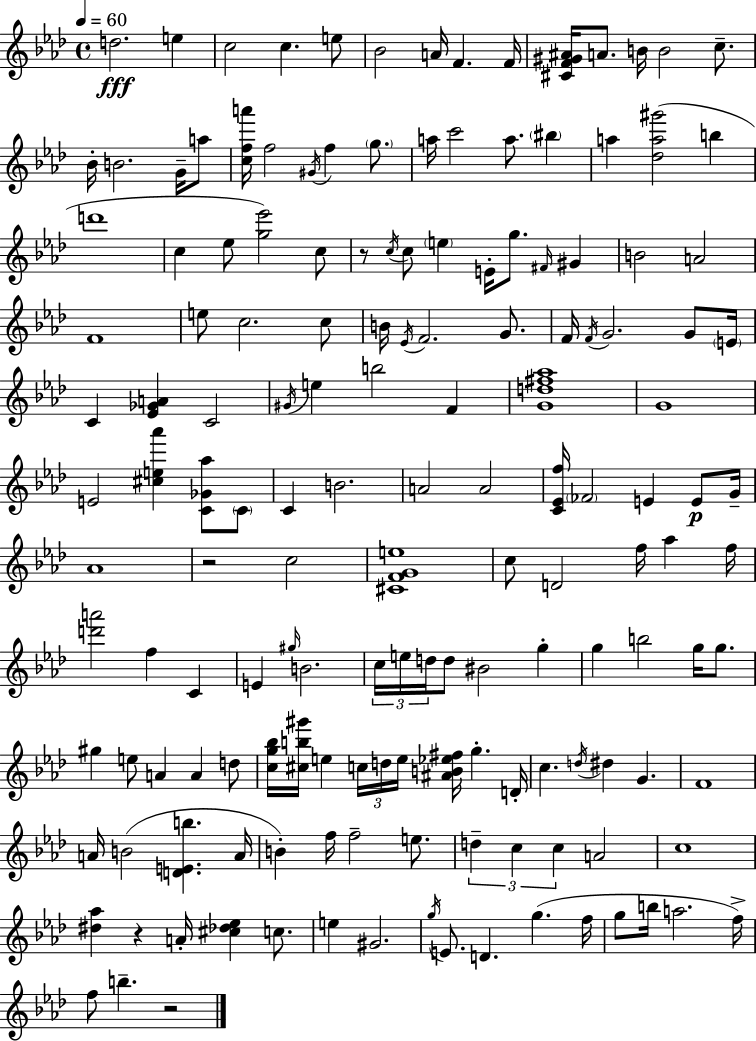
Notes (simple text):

D5/h. E5/q C5/h C5/q. E5/e Bb4/h A4/s F4/q. F4/s [C#4,F4,G#4,A#4]/s A4/e. B4/s B4/h C5/e. Bb4/s B4/h. G4/s A5/e [C5,F5,A6]/s F5/h {G#4/s} F5/q G5/e. A5/s C6/h A5/e. B#5/q A5/q [Db5,A5,G#6]/h B5/q D6/w C5/q Eb5/e [G5,Eb6]/h C5/e R/e {C5/s} C5/e E5/q E4/s G5/e. {F#4/s} G#4/q B4/h A4/h F4/w E5/e C5/h. C5/e B4/s {Eb4/s} F4/h. G4/e. F4/s {F4/s} G4/h. G4/e E4/s C4/q [Eb4,Gb4,A4]/q C4/h {G#4/s} E5/q B5/h F4/q [G4,D5,F#5,Ab5]/w G4/w E4/h [C#5,E5,Ab6]/q [C4,Gb4,Ab5]/e C4/e C4/q B4/h. A4/h A4/h [C4,Eb4,F5]/s Fb4/h E4/q E4/e G4/s Ab4/w R/h C5/h [C#4,F4,G4,E5]/w C5/e D4/h F5/s Ab5/q F5/s [D6,A6]/h F5/q C4/q E4/q {G#5/s} B4/h. 3(C5/s E5/s D5/s) D5/e B#4/h G5/q G5/q B5/h G5/s G5/e. G#5/q E5/e A4/q A4/q D5/e [C5,G5,Bb5]/s [C#5,B5,G#6]/s E5/q 3(C5/s D5/s E5/s) [A#4,B4,Eb5,F#5]/s G5/q. D4/s C5/q. {D5/s} D#5/q G4/q. F4/w A4/s B4/h [D4,E4,B5]/q. A4/s B4/q F5/s F5/h E5/e. 3(D5/q C5/q C5/q) A4/h C5/w [D#5,Ab5]/q R/q A4/s [C#5,Db5,Eb5]/q C5/e. E5/q G#4/h. {G5/s} E4/e. D4/q. G5/q. F5/s G5/e B5/s A5/h. F5/s F5/e B5/q. R/h